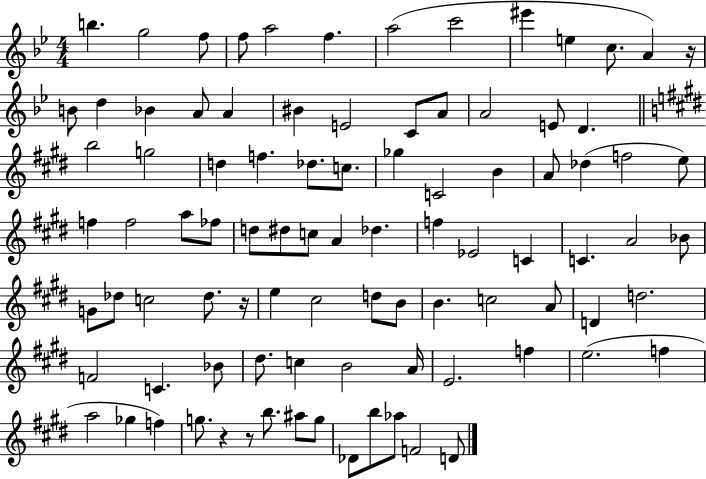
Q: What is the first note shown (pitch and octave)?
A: B5